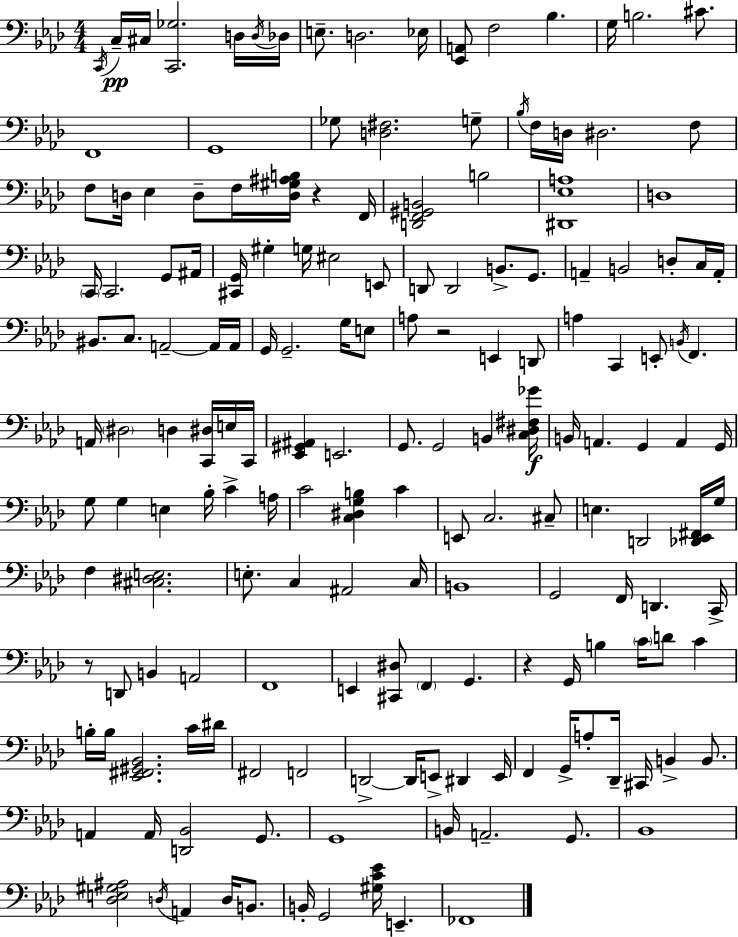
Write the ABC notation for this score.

X:1
T:
M:4/4
L:1/8
K:Ab clef=bass
{/C,,/2} !pp!!tenuto!C,/2 ^C,/2 [=C,,_G,]6 =D,/2 {/=D,/2} _D,/2 | !tenuto!=E,3/2 =D,6 _E,/2 | [E,,=A,,] F,4 B,3 | G,/2 =B,6 ^C3/2 |
F,,8 | G,,8 | _G, [=D,^F,]6 !tenuto!=G, | {/B,/2} F,/2 =D,/2 ^D,6 F, |
F, =D,/2 E,2 !tenuto!=D, F,/2 [=D,^G,^A,=B,]/2 z2 F,,/2 | [=D,,F,,^G,,=B,,]4 =B,4 | [^D,,E,=A,]8 | =D,8 |
C,,/2 C,,6 G,, ^A,,/2 | [^C,,G,,]/2 .^G,2 =G,/2 ^E,4 =E,, | =D,, =D,,4 !accent!=B,,3/2 G,,3/2 | !tenuto!=A,,2 =B,,4 .=D, C,/2 .=A,,/2 |
^B,,3/2 C,3/2 !tenuto!=A,,4- =A,,/2 =A,,/2 | G,,/2 !tenuto!G,,6 G,/2 =E, | =A, z4 =E,,2 =D,, | =A,2 C,,2 .=E,, {/=B,,/2} F,,3 |
=A,,/2 ^D,4 =D,2 [C,,^D,]/2 =E,/2 C,,/2 | [E,,^G,,^A,,]2 =E,,6 | G,,3/2 G,,4 =B,,2 !f![C,^D,^F,_G]/2 | =B,,/2 =A,,3 G,,2 =A,,2 G,,/2 |
G, G,2 =E,2 .B,/2 !accent!C2 =A,/2 | C4 [C,^D,G,=B,]2 C2 | =E,, C,6 !tenuto!^C, | =E,3 =D,,4 [_D,,_E,,^F,,]/2 G,/2 |
F,2 [^C,^D,=E,]6 | .=E,3/2 C,2 ^A,,4 C,/2 | =B,,8 | G,,4 F,,/2 =D,,3 !accent!C,,/2 |
z =D,, =B,,2 =A,,4 | F,,8 | =E,,2 [^C,,^D,] F,,2 G,,3 | z2 G,,/2 =B,2 C/2 =D C2 |
.=B,/2 =B,/2 [E,,^F,,^G,,_B,,]6 C/2 ^D/2 | ^F,,4 =F,,4 | !accent!=D,,4- =D,,/2 !accent!=E,, ^D,,2 =E,,/2 | F,,2 !accent!G,,/2 .=A, !tenuto!D,,/2 ^C,,/2 !accent!=B,,2 =B,,3/2 |
=A,,2 =A,,/2 [=D,,B,,]4 G,,3/2 | G,,8 | =B,,/2 !tenuto!=A,,6 G,,3/2 | B,,8 |
[D,=E,^G,^A,]4 {/=D,/2} =A,,2 =D,/2 =B,,3/2 | .=B,,/2 G,,4 [^G,CE]/2 !tenuto!=E,,3 | _F,,8 |]